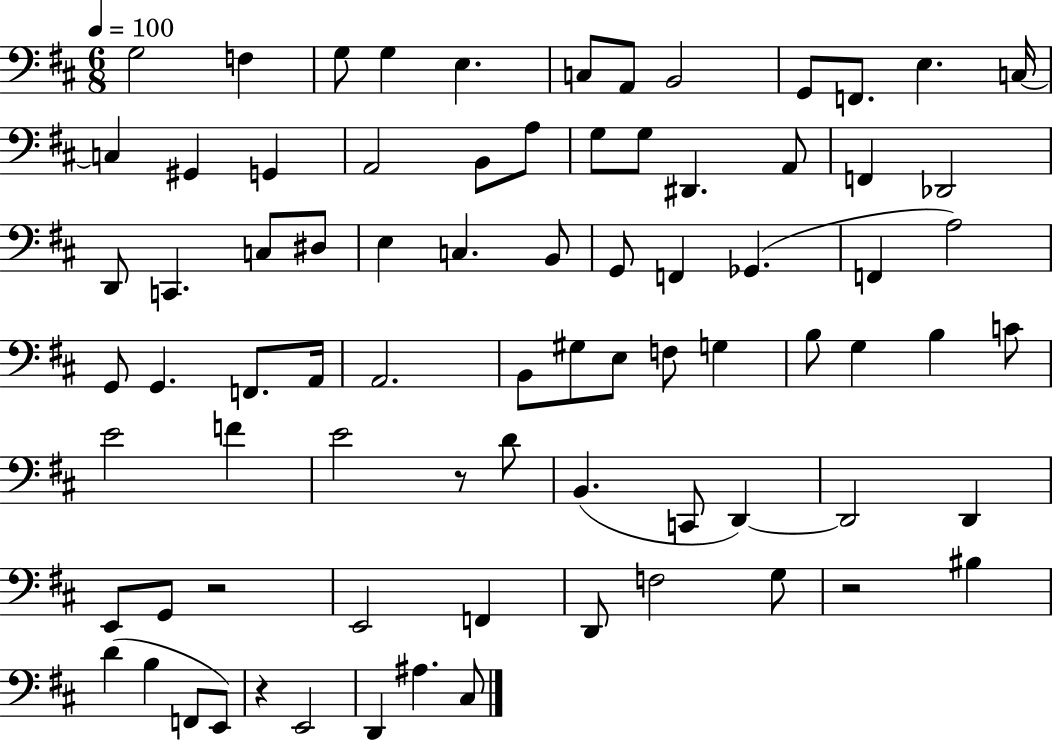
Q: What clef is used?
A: bass